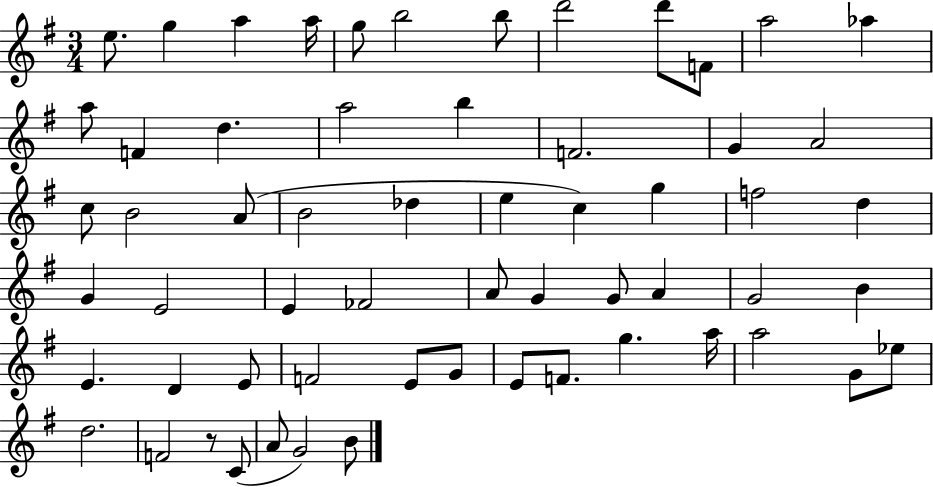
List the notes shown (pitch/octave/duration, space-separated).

E5/e. G5/q A5/q A5/s G5/e B5/h B5/e D6/h D6/e F4/e A5/h Ab5/q A5/e F4/q D5/q. A5/h B5/q F4/h. G4/q A4/h C5/e B4/h A4/e B4/h Db5/q E5/q C5/q G5/q F5/h D5/q G4/q E4/h E4/q Fb4/h A4/e G4/q G4/e A4/q G4/h B4/q E4/q. D4/q E4/e F4/h E4/e G4/e E4/e F4/e. G5/q. A5/s A5/h G4/e Eb5/e D5/h. F4/h R/e C4/e A4/e G4/h B4/e